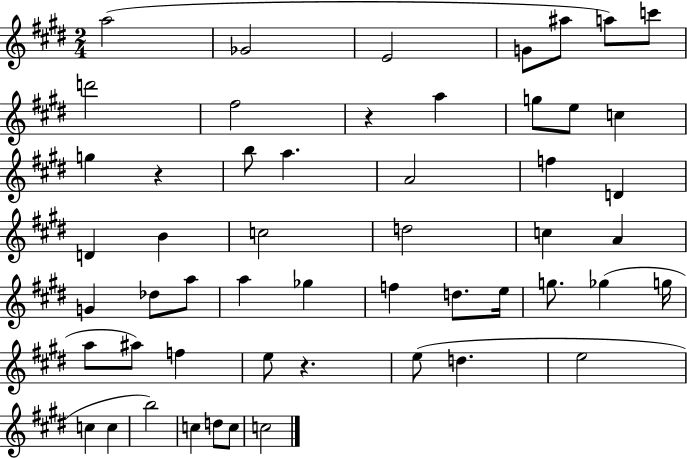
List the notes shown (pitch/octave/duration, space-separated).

A5/h Gb4/h E4/h G4/e A#5/e A5/e C6/e D6/h F#5/h R/q A5/q G5/e E5/e C5/q G5/q R/q B5/e A5/q. A4/h F5/q D4/q D4/q B4/q C5/h D5/h C5/q A4/q G4/q Db5/e A5/e A5/q Gb5/q F5/q D5/e. E5/s G5/e. Gb5/q G5/s A5/e A#5/e F5/q E5/e R/q. E5/e D5/q. E5/h C5/q C5/q B5/h C5/q D5/e C5/e C5/h